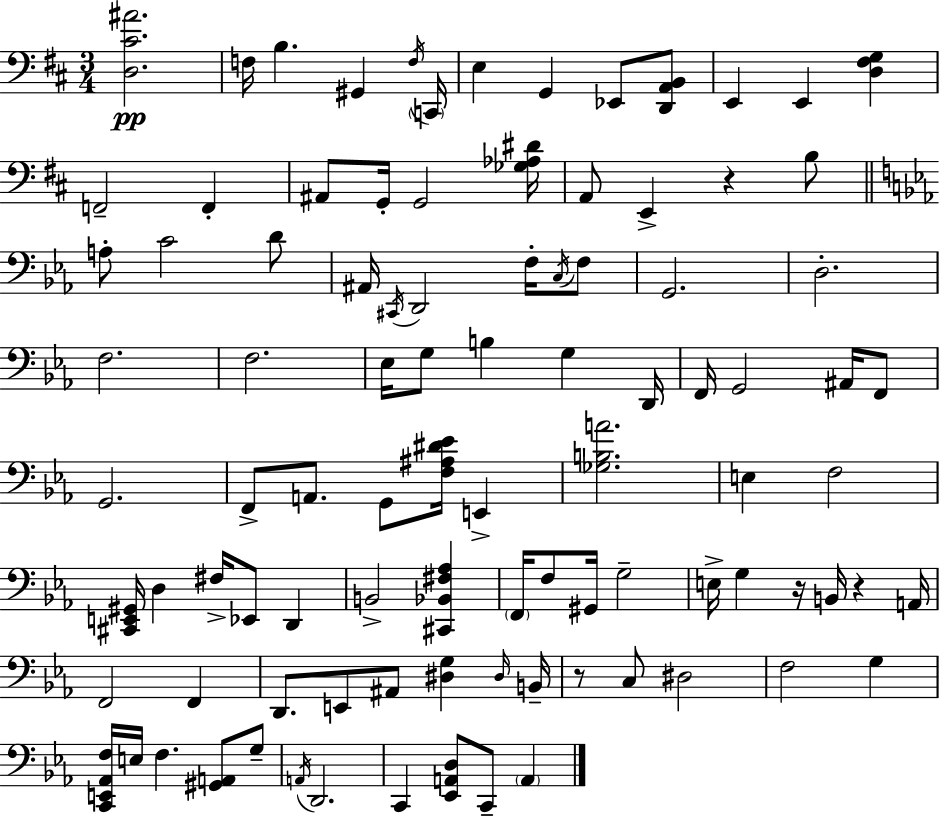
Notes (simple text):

[D3,C#4,A#4]/h. F3/s B3/q. G#2/q {F3/s} C2/s E3/q G2/q Eb2/e [D2,A2,B2]/e E2/q E2/q [D3,F#3,G3]/q F2/h F2/q A#2/e G2/s G2/h [Gb3,Ab3,D#4]/s A2/e E2/q R/q B3/e A3/e C4/h D4/e A#2/s {C#2/s} D2/h F3/s {C3/s} F3/e G2/h. D3/h. F3/h. F3/h. Eb3/s G3/e B3/q G3/q D2/s F2/s G2/h A#2/s F2/e G2/h. F2/e A2/e. G2/e [F3,A#3,D#4,Eb4]/s E2/q [Gb3,B3,A4]/h. E3/q F3/h [C#2,E2,G#2]/s D3/q F#3/s Eb2/e D2/q B2/h [C#2,Bb2,F#3,Ab3]/q F2/s F3/e G#2/s G3/h E3/s G3/q R/s B2/s R/q A2/s F2/h F2/q D2/e. E2/e A#2/e [D#3,G3]/q {D#3/s} B2/s R/e C3/e D#3/h F3/h G3/q [C2,E2,Ab2,F3]/s E3/s F3/q. [G#2,A2]/e G3/e {A2/s} D2/h. C2/q [Eb2,A2,D3]/e C2/e A2/q